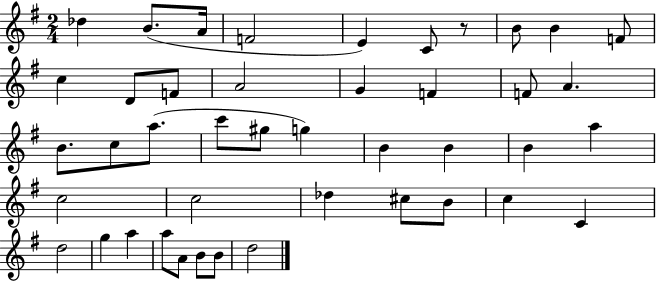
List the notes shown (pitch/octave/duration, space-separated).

Db5/q B4/e. A4/s F4/h E4/q C4/e R/e B4/e B4/q F4/e C5/q D4/e F4/e A4/h G4/q F4/q F4/e A4/q. B4/e. C5/e A5/e. C6/e G#5/e G5/q B4/q B4/q B4/q A5/q C5/h C5/h Db5/q C#5/e B4/e C5/q C4/q D5/h G5/q A5/q A5/e A4/e B4/e B4/e D5/h